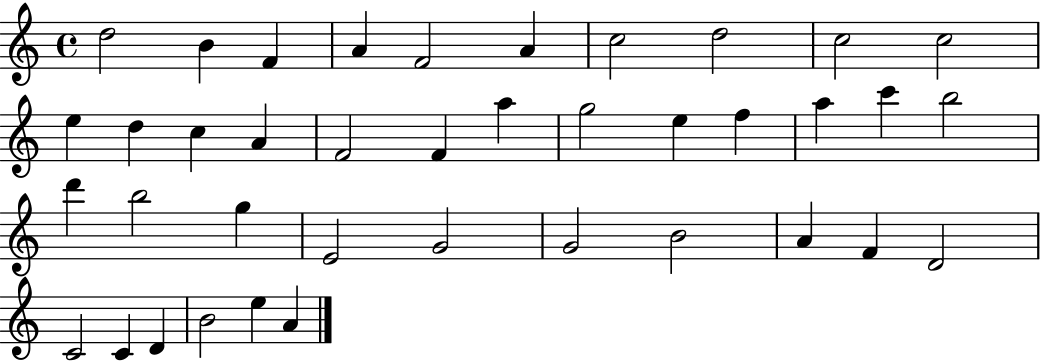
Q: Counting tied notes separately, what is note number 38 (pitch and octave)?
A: E5